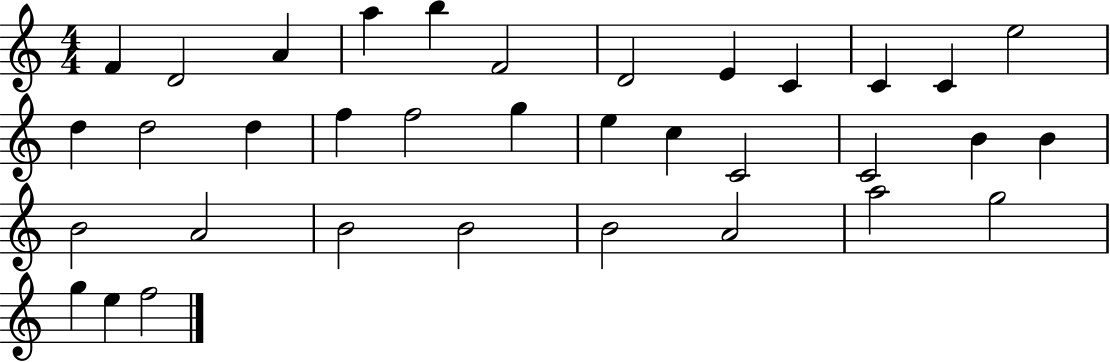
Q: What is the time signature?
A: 4/4